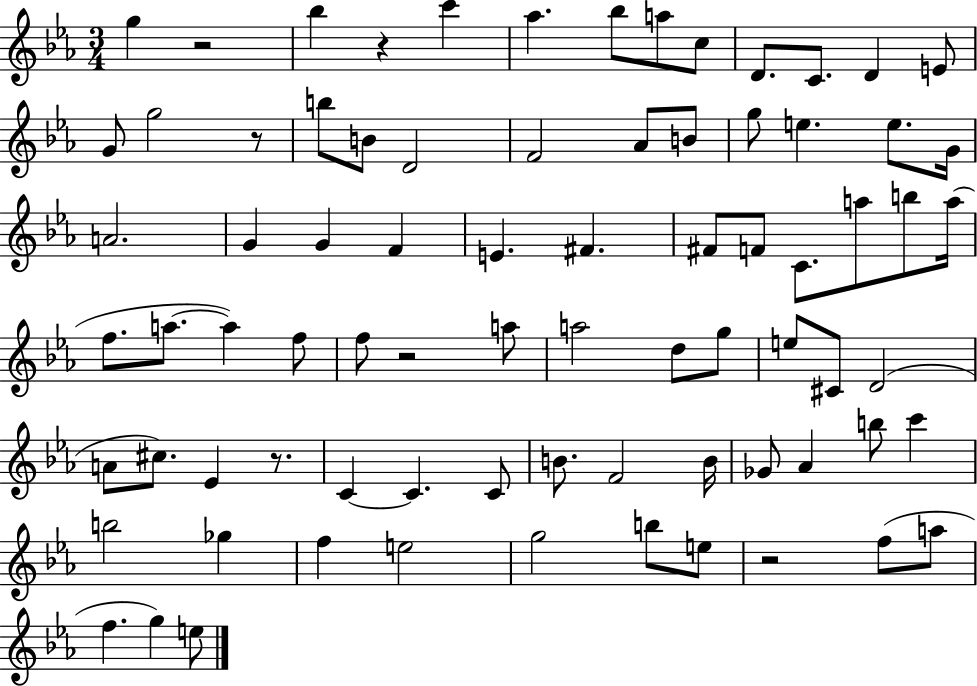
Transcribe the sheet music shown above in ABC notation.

X:1
T:
M:3/4
L:1/8
K:Eb
g2 z4 | b2 z2 c'2 | a3 b =a c | D3/2 C3/2 D2 =E |
G g4 z | =b =B D4 | F4 A =B | g =e3 =e3/2 G/2 |
=A6 | G2 G2 F2 | =E3 ^F3 | ^F =F C3/2 =a =b (=a/2 |
f3/2 =a3/2- =a2) f | f z4 =a | =a4 d g | =e ^C (D4 |
=A ^c3/2) E2 z3/2 | C2- C3 C | =B3/2 F4 =B/2 | _G A2 =b c'2 |
=b4 _g2 | f2 =e4 | g4 =b =e | z4 (f =a |
f3 g2) =e |]